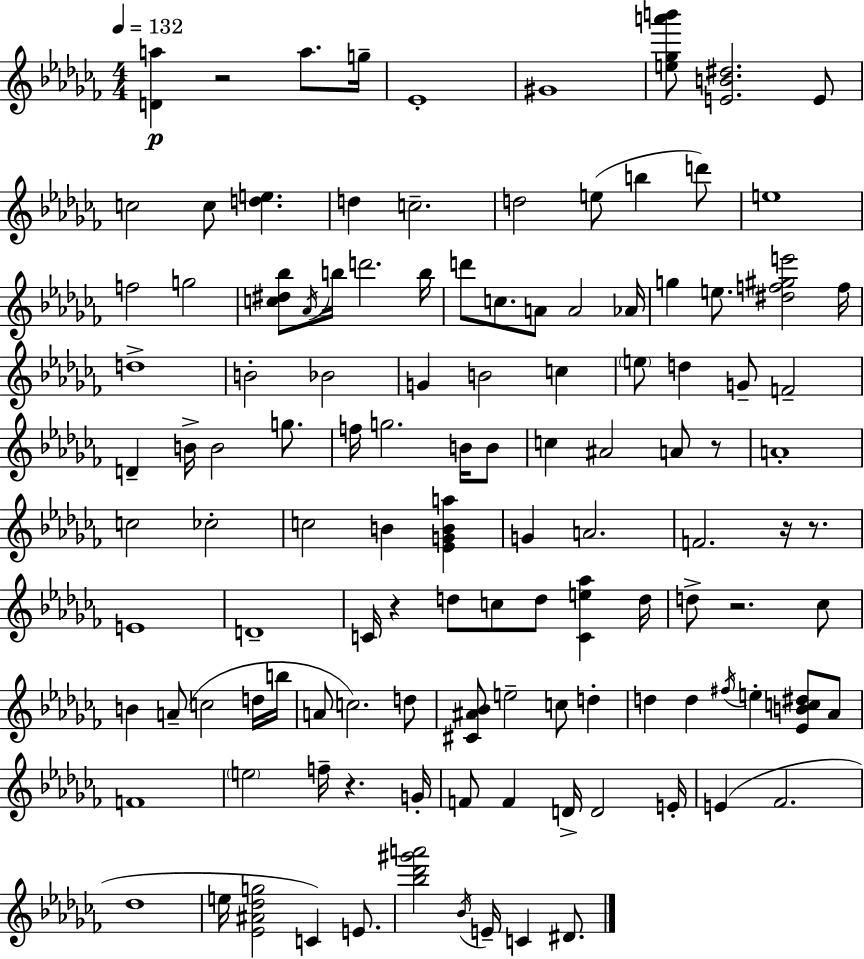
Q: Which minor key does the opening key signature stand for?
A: Ab minor